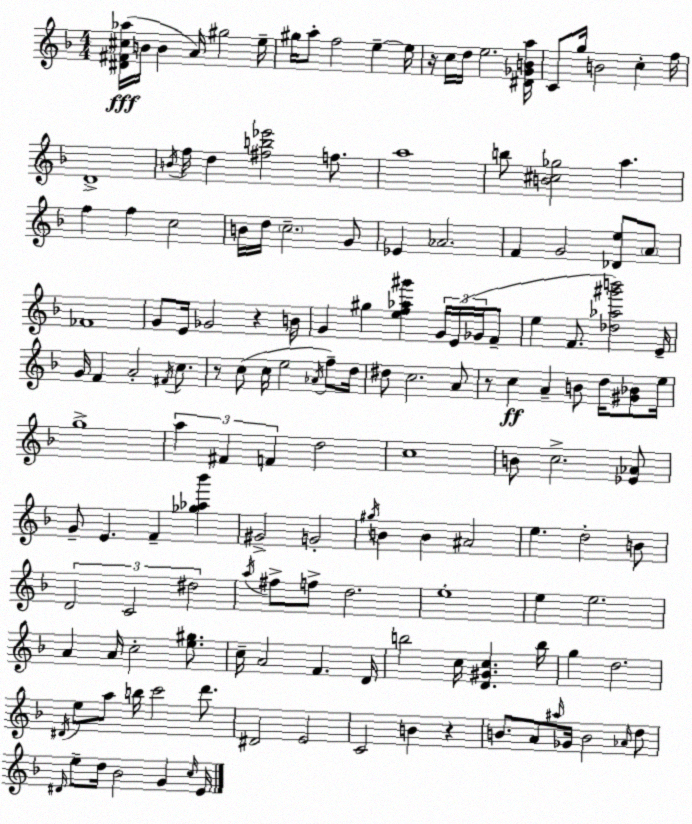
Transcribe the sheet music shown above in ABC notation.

X:1
T:
M:4/4
L:1/8
K:F
(!fff![^D^F^c_a]/2 =B/2 =B2 =A/2) ^g4 !tenuto!e/2 | ^g/2 .a f4 !tenuto!e2- e/2 | z/2 c/2 d/2 e6 [^D_G=Ba]/2 | C g/2 =B4 .c2 f/2 |
!accent!D8 | {/=B/2} f/2 d2 [^f=b_e']4 =f3/2 | a8 | =b [=B^c_g]4 a3 |
f2 f2 c4 | =B/2 d/2 !tenuto!c6 G | _E2 _A6 | F2 G4 [_De] A |
_F8 | G E/2 _G4 z2 =B/2 | G2 ^g2 [ef_a^g']2 (3=G/2 (E/2 _G/2 !tenuto!F | e2 F3/2 [_d_a^g'=b']4) !tenuto!E/2 |
G/2 F2 .A4 {/^F/2} c3/2 | z (c c/2 e4 {/_A/2} !tenuto!f) d/2 | ^d c6 A | z !ff!c2 !tenuto!A2 =B d/2 [^G_B] e/2 |
!accent!g8 | (3a2 ^F2 =F2 d4 | c8 | =B !accent!c6 [_E_A] |
!tenuto!G E3 !tenuto!F2 [_g_ab']2 | !accent!^G4 .=G4 | {/^g/2} =B2 =B2 ^A4 | e3 .d4 =B |
(3D4 C4 ^d4 | {/a/2} !accent!^f !accent!=f d6 | .e8 | e2 e6 |
A2 A/2 .c4 [e^g]3/2 | !tenuto!c/2 A4 F3 D/2 | =b4 c/2 [D^Gc]3 =b/2 | g2 d6 |
{/^D/2} e a =b/2 c'4 =d'3/2 | ^D4 E4 | C4 =B2 z2 | =B3/2 A {^a/2} _G/2 =B4 {_A/2} d |
{^D/2} !tenuto!e =d/2 B4 G2 {c/2} E/2 |]